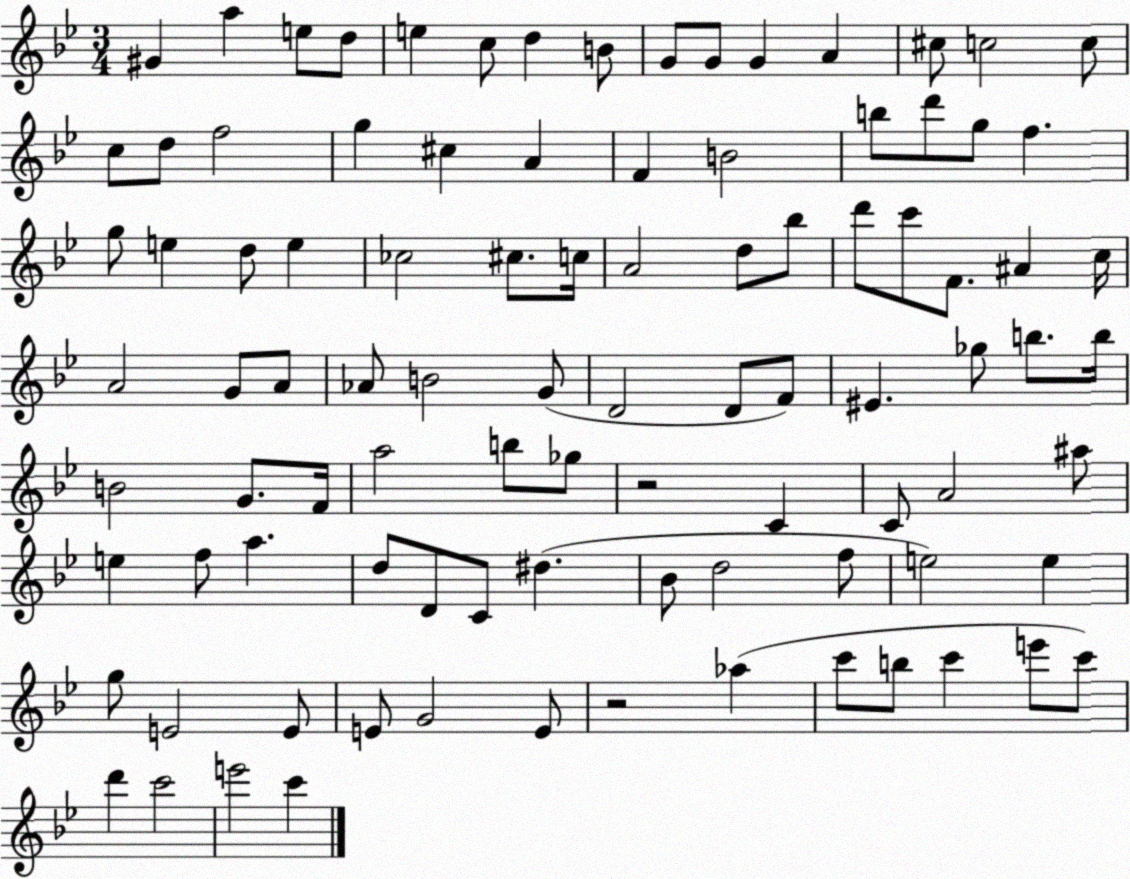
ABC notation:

X:1
T:
M:3/4
L:1/8
K:Bb
^G2 a2 =e d | =e2 c d2 =B | G G G2 A2 | ^c =c4 =c |
c d f4 | g2 ^c2 A2 | F2 =B4 | =b d' g f3 |
g =e2 d =e2 | _c4 ^c3/2 =c/2 | A4 d b | d' c' F3/2 ^A2 c/2 |
A4 G A | _A =B4 (G | D4 D F) | ^E3 _g =b3/2 =b/2 |
=B4 G3/2 F/2 | a4 =b _g | z4 C2 | C A4 ^a |
=e2 f a3 | d D C (^d3 | B d4 f | =e4) =e2 |
g =E4 =E | =E G4 =E | z4 (_a2 | c' =b c'2 =e' c') |
d'2 c'4 | =e'4 c'2 |]